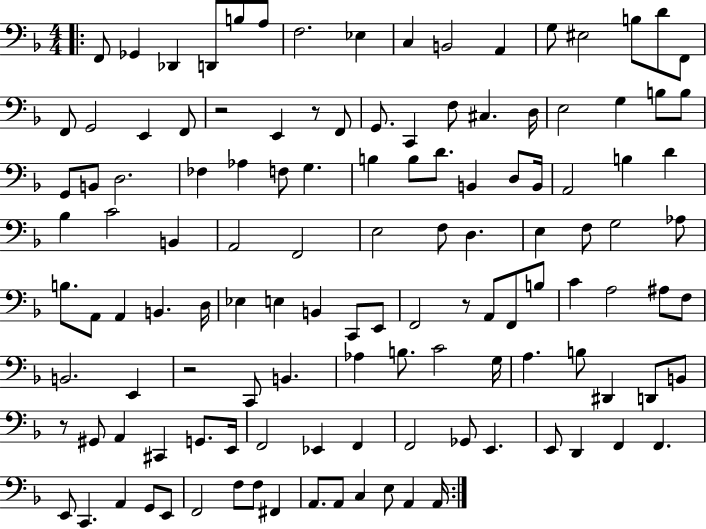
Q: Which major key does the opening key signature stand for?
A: F major